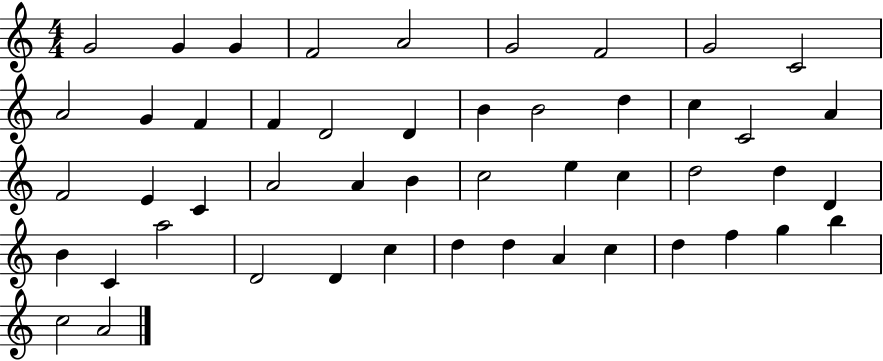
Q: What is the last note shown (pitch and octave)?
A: A4